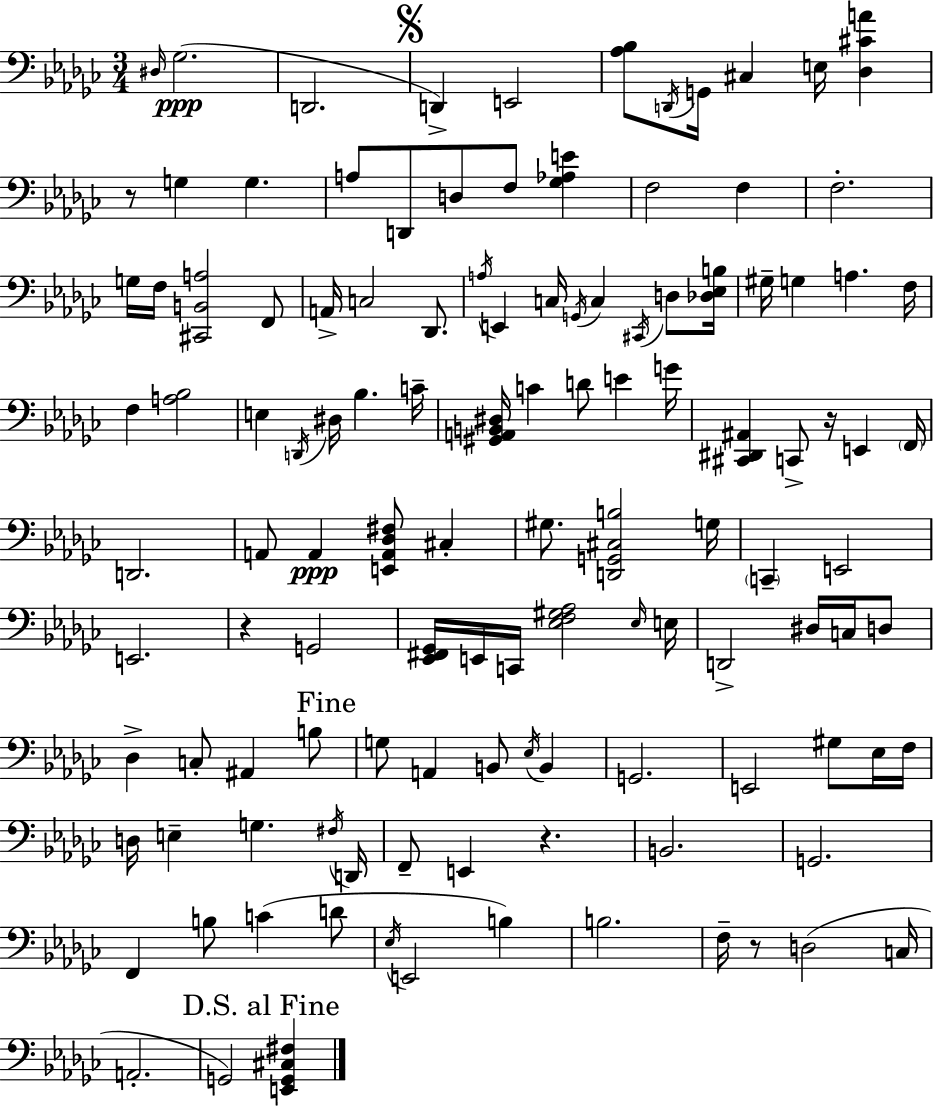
{D#3/s} Gb3/h. D2/h. D2/q E2/h [Ab3,Bb3]/e {D2/s} G2/s C#3/q E3/s [Db3,C#4,A4]/q R/e G3/q G3/q. A3/e D2/e D3/e F3/e [Gb3,Ab3,E4]/q F3/h F3/q F3/h. G3/s F3/s [C#2,B2,A3]/h F2/e A2/s C3/h Db2/e. {A3/s} E2/q C3/s {G2/s} C3/q {C#2/s} D3/e [Db3,Eb3,B3]/s G#3/s G3/q A3/q. F3/s F3/q [A3,Bb3]/h E3/q {D2/s} D#3/s Bb3/q. C4/s [G#2,A2,B2,D#3]/s C4/q D4/e E4/q G4/s [C#2,D#2,A#2]/q C2/e R/s E2/q F2/s D2/h. A2/e A2/q [E2,A2,Db3,F#3]/e C#3/q G#3/e. [D2,G2,C#3,B3]/h G3/s C2/q E2/h E2/h. R/q G2/h [Eb2,F#2,Gb2]/s E2/s C2/s [Eb3,F3,G#3,Ab3]/h {Eb3/s} E3/s D2/h D#3/s C3/s D3/e Db3/q C3/e A#2/q B3/e G3/e A2/q B2/e {Eb3/s} B2/q G2/h. E2/h G#3/e Eb3/s F3/s D3/s E3/q G3/q. {F#3/s} D2/s F2/e E2/q R/q. B2/h. G2/h. F2/q B3/e C4/q D4/e {Eb3/s} E2/h B3/q B3/h. F3/s R/e D3/h C3/s A2/h. G2/h [E2,G2,C#3,F#3]/q